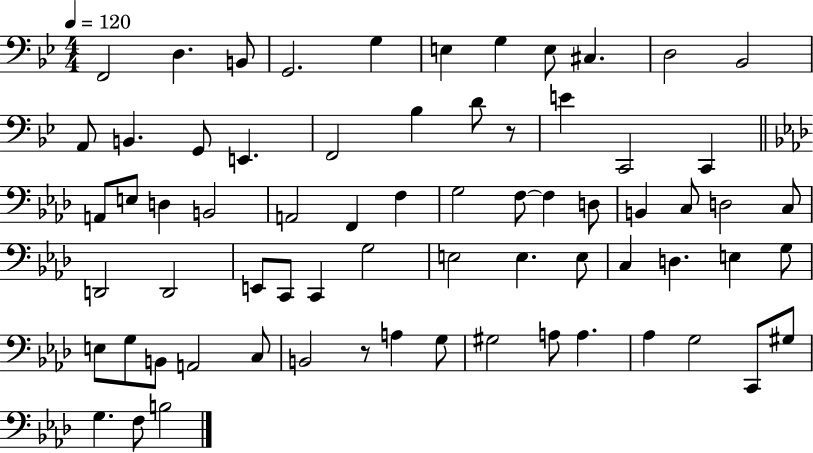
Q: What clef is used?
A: bass